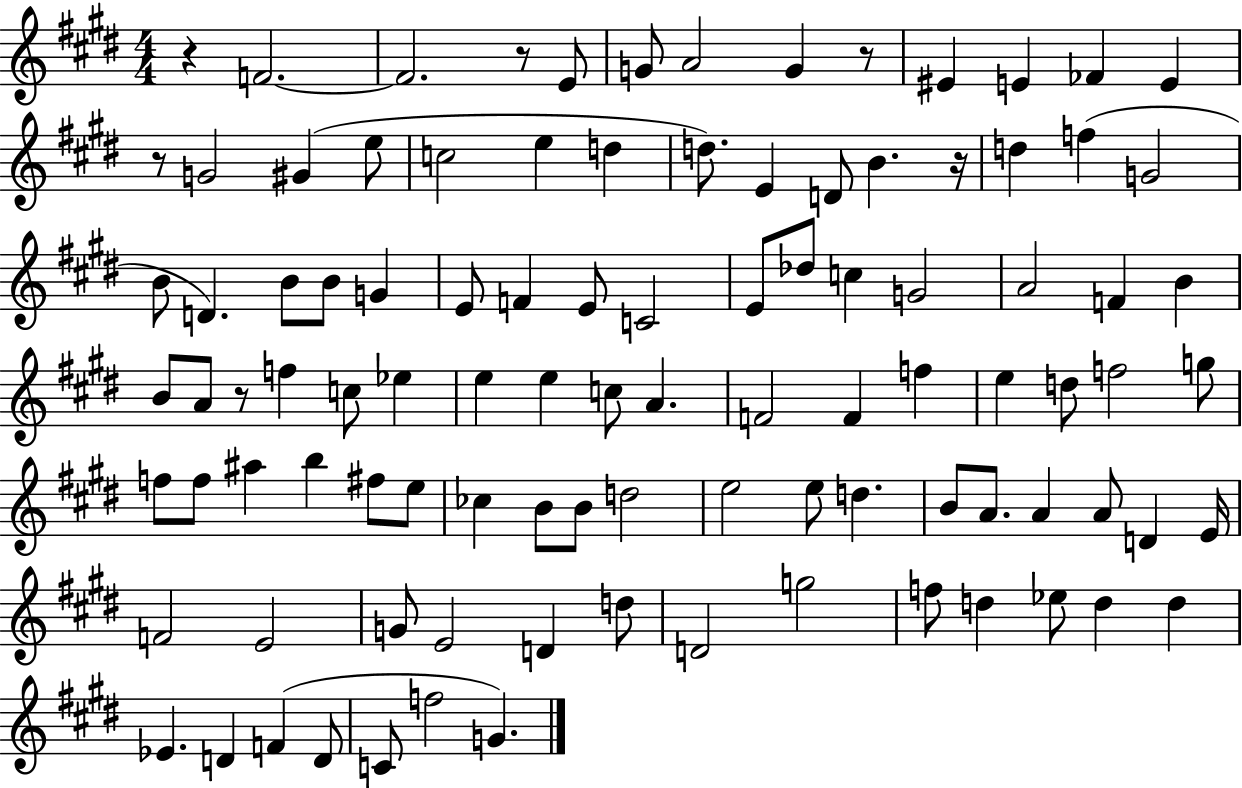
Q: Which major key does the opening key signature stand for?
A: E major